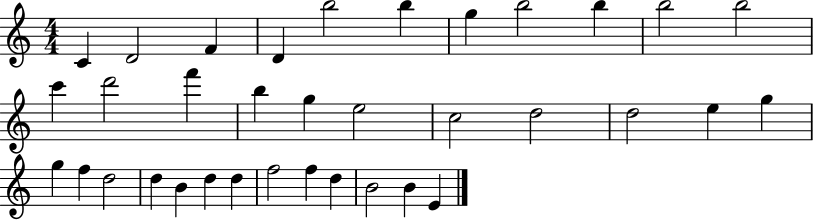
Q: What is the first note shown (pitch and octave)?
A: C4